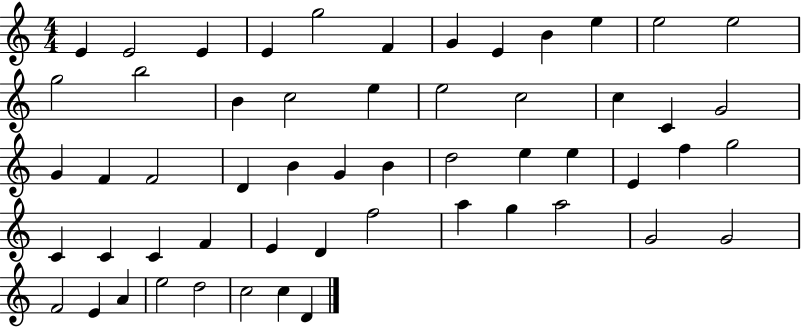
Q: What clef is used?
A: treble